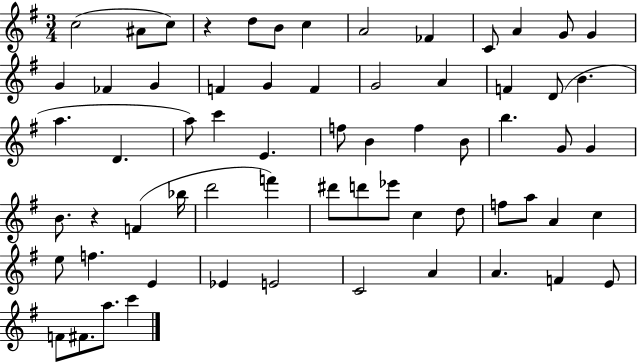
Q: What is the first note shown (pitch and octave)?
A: C5